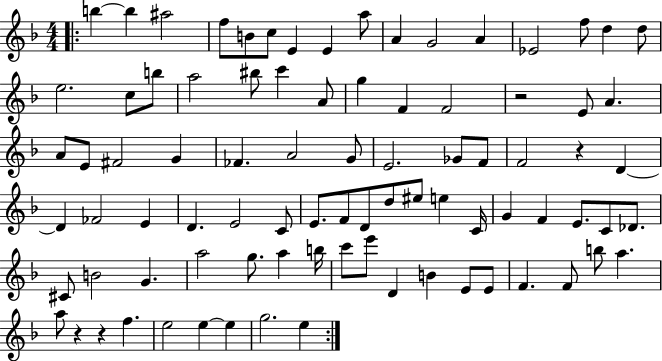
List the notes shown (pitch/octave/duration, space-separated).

B5/q B5/q A#5/h F5/e B4/e C5/e E4/q E4/q A5/e A4/q G4/h A4/q Eb4/h F5/e D5/q D5/e E5/h. C5/e B5/e A5/h B#5/e C6/q A4/e G5/q F4/q F4/h R/h E4/e A4/q. A4/e E4/e F#4/h G4/q Fb4/q. A4/h G4/e E4/h. Gb4/e F4/e F4/h R/q D4/q D4/q Fb4/h E4/q D4/q. E4/h C4/e E4/e. F4/e D4/e D5/e E#5/e E5/q C4/s G4/q F4/q E4/e. C4/e Db4/e. C#4/e B4/h G4/q. A5/h G5/e. A5/q B5/s C6/e E6/e D4/q B4/q E4/e E4/e F4/q. F4/e B5/e A5/q. A5/e R/q R/q F5/q. E5/h E5/q E5/q G5/h. E5/q